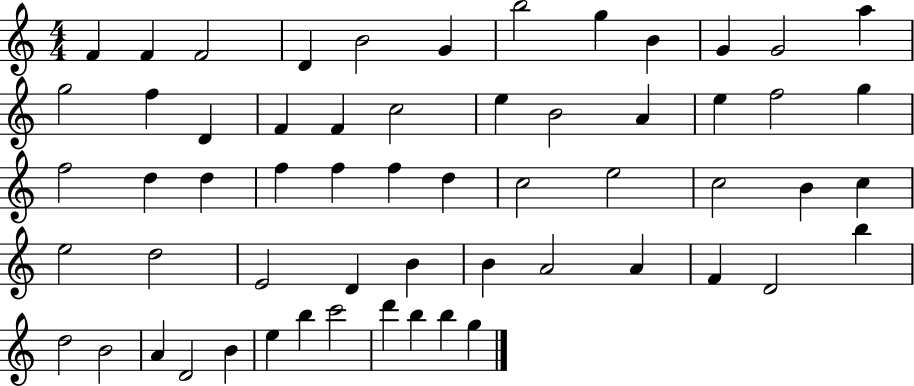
X:1
T:
M:4/4
L:1/8
K:C
F2 F2 F4 | D2 B4 G2 | b4 g2 B2 | G2 G4 a2 |
g4 f2 D2 | F2 F2 c4 | e2 B4 A2 | e2 f4 g2 |
f4 d2 d2 | f2 f2 f2 d2 | c4 e4 | c4 B2 c2 |
e4 d4 | E4 D2 B2 | B2 A4 A2 | F2 D4 b2 |
d4 B4 | A2 D4 B2 | e2 b2 c'4 | d'2 b2 b2 g2 |]